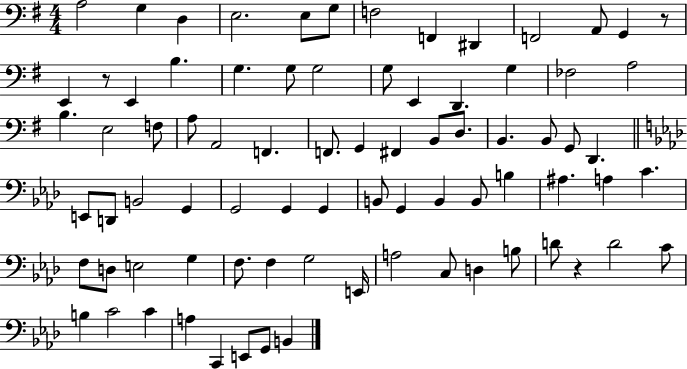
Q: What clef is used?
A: bass